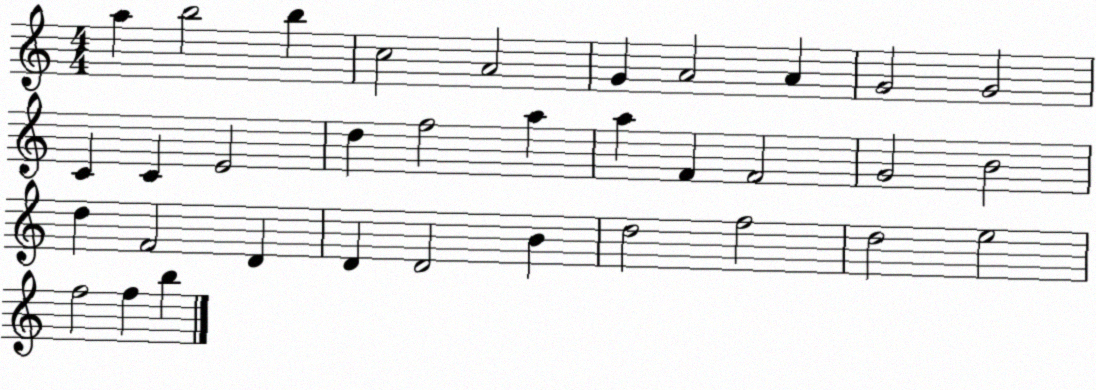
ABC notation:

X:1
T:
M:4/4
L:1/8
K:C
a2 b4 b2 | c4 A4 | G2 A4 A2 | G4 G4 |
C2 C2 E4 | d2 f4 a2 | a2 F2 F4 | G4 B4 |
d2 F4 D2 | D2 D4 B2 | d4 f4 | d4 e4 |
f4 f2 b2 |]